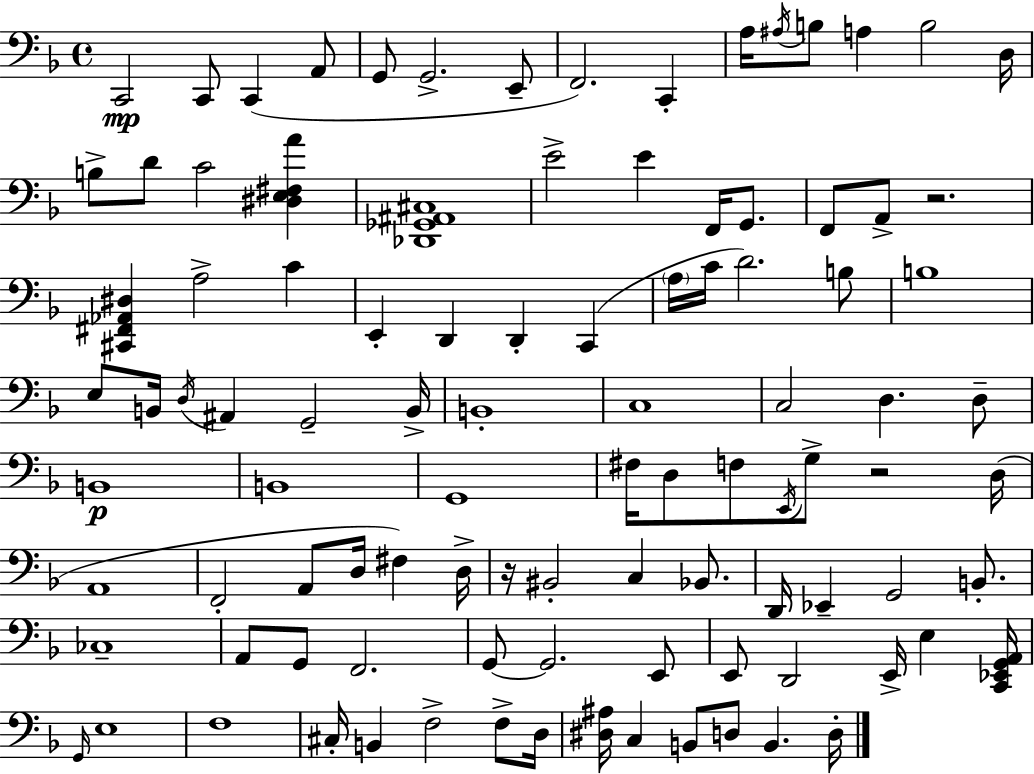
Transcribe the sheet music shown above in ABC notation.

X:1
T:
M:C
L:1/8
K:Dm clef=bass
!mp!C,,4 C,, (C,,2 A,, | G,, !accent!G,,6 !tenuto!E,, | F,,6) .C,,2 | A,/2 {/^A,/2} =B, =A,2 =B,4 D,/2 |
!accent!=B, D C4 [^D,E,^F,A]2 | [_D,,_G,,^A,,^C,]8 | !accent!E4 E2 F,,/2 G,,3/2 | F,, !accent!A,, z6 |
[^C,,^F,,_A,,^D,]2 !accent!=A,4 =C2 | .E,,2 D,,2 .D,,2 (C,,2 | A,/2 C/2 D6) =B, | =B,8 |
E, =B,,/2 {/D,/2} ^A,,2 !tenuto!G,,4 !accent!=B,,/2 | .=B,,8 | C,8 | C,4 D,3 !tenuto!D, |
!p!=B,,8 | =B,,8 | G,,8 | ^F,/2 D, =F, {/E,,/2} !accent!G, z4 (D,/2 |
A,,8 | .F,,4 A,, D,/2 ^F,2) !accent!D,/2 | z/2 .^B,,4 C,2 _B,,3/2 | D,,/2 !tenuto!_E,,2 G,,4 .=B,,3/2 |
!tenuto!_C,8 | A,, G,, F,,6 | G,,- G,,6 E,, | E,, D,,4 !accent!E,,/2 E,2 [C,,_E,,G,,A,,]/2 |
{G,,/2} E,8 | F,8 | .^C,/2 =B,,2 !accent!F,4 !accent!F, D,/2 | [^D,^A,]/2 C,2 =B,, =D, =B,,3 .=D,/2 |]